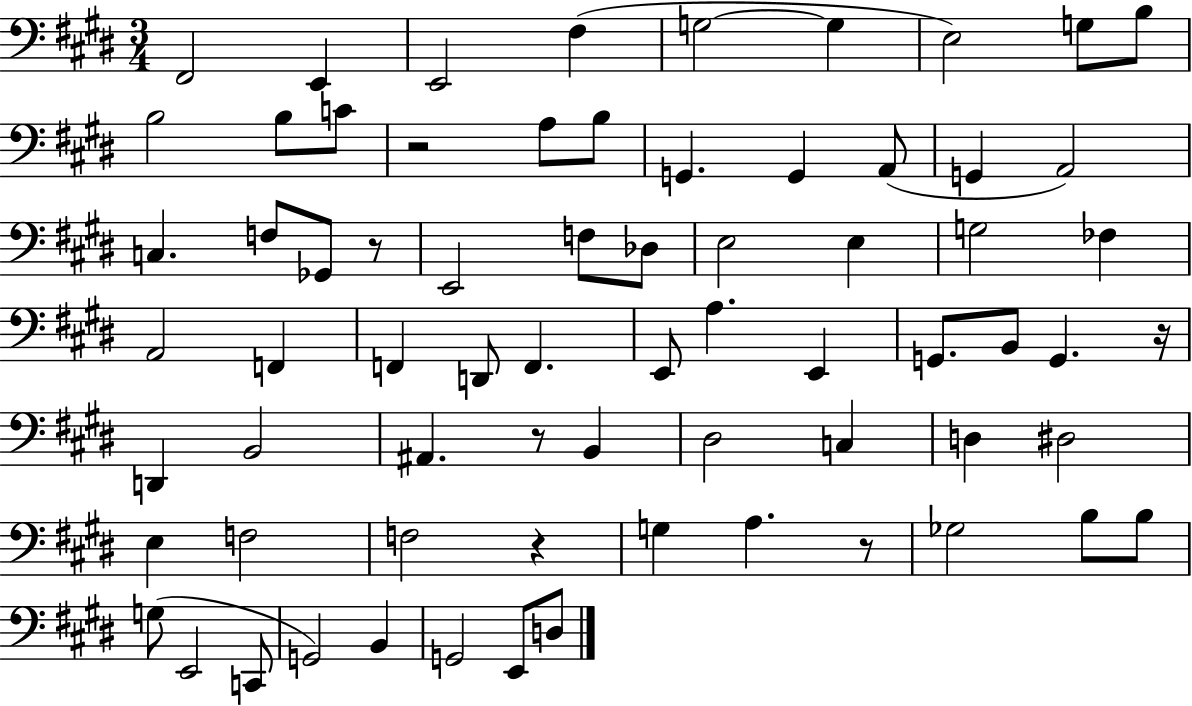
X:1
T:
M:3/4
L:1/8
K:E clef=bass
F,,4 E,,2 | E,,4 (F,2 | =G,4- =G,2 | E,4) =G, B, |
B,4 B, =C | z4 A, B, | =G,,3 =G,,2 (A,, | =G,,2 A,,4) |
=C,3 =F, _G,, z | E,,4 =F, _D, | E,4 E,2 | =G,4 _F,2 |
A,,4 =F,,2 | =F,,2 =D,, =F,,3 | E,, A,3 E,,2 | =G,,3/2 B,, =G,,3 z/2 |
=D,,2 B,,4 | ^A,,3 z B,,2 | D,4 =C,2 | =D,2 ^D,4 |
E,2 =F,4 | =F,4 z2 | =G,2 A,3 z | _G,4 B, B, |
(=G, E,,4 =C,, | =G,,4) B,,2 | =G,,4 E,, =D, |]